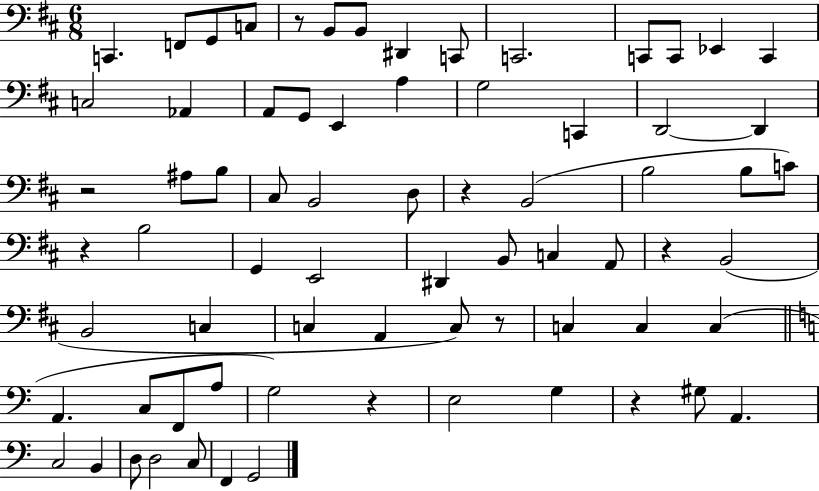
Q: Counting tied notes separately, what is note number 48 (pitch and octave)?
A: C3